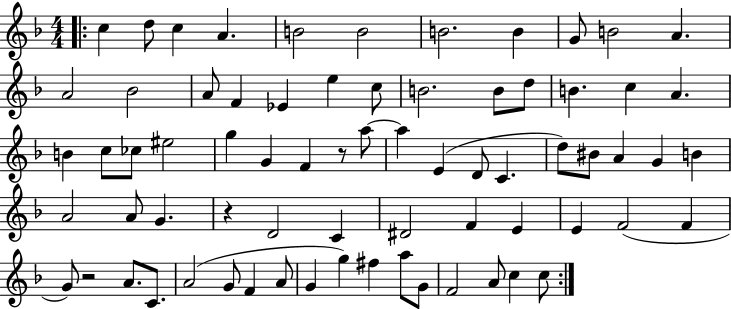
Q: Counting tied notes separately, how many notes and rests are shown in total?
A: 71